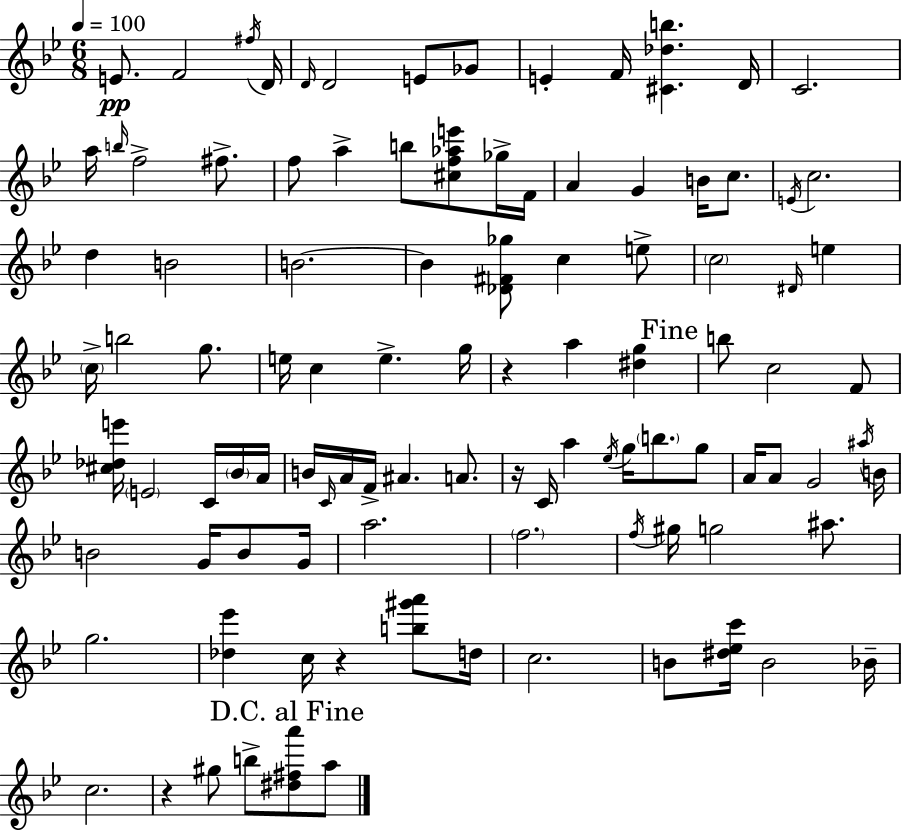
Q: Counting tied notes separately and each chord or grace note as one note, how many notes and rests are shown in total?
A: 102